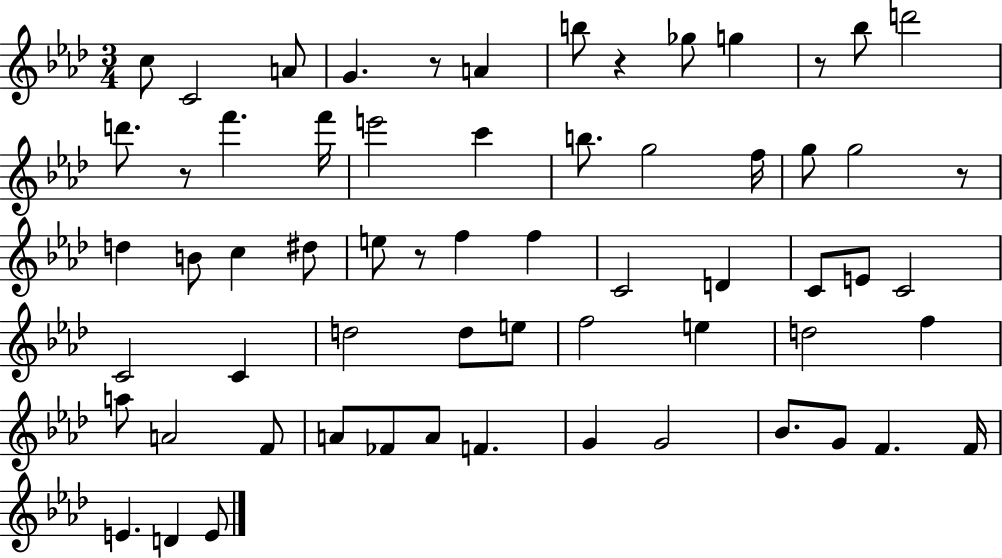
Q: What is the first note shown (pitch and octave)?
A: C5